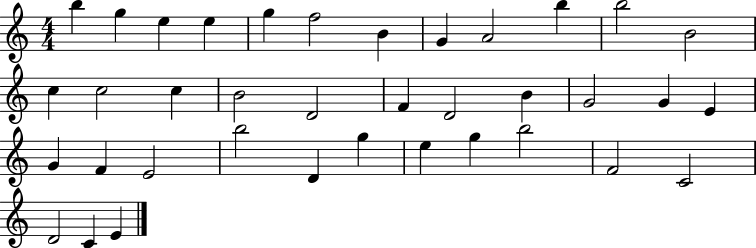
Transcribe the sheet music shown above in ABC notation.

X:1
T:
M:4/4
L:1/8
K:C
b2 g2 e2 e2 | g2 f4 B2 | G2 A4 b2 | b4 B4 |
c2 c4 c2 | B4 D4 | F2 D4 B2 | G4 G2 E2 |
G2 F2 E4 | b4 D2 g2 | e2 g2 b4 | F4 C4 |
D4 C2 E2 |]